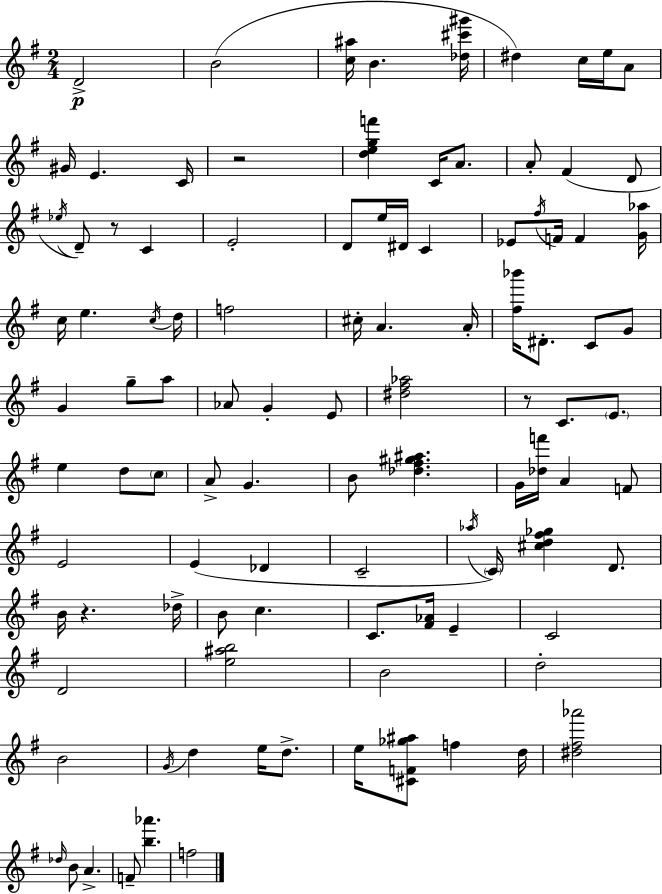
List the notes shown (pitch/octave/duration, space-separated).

D4/h B4/h [C5,A#5]/s B4/q. [Db5,C#6,G#6]/s D#5/q C5/s E5/s A4/e G#4/s E4/q. C4/s R/h [D5,E5,G5,F6]/q C4/s A4/e. A4/e F#4/q D4/e {Eb5/s} D4/e R/e C4/q E4/h D4/e E5/s D#4/s C4/q Eb4/e {F#5/s} F4/s F4/q [G4,Ab5]/s C5/s E5/q. {C5/s} D5/s F5/h C#5/s A4/q. A4/s [F#5,Bb6]/s D#4/e. C4/e G4/e G4/q G5/e A5/e Ab4/e G4/q E4/e [D#5,F#5,Ab5]/h R/e C4/e. E4/e. E5/q D5/e C5/e A4/e G4/q. B4/e [Db5,F#5,G#5,A#5]/q. G4/s [Db5,F6]/s A4/q F4/e E4/h E4/q Db4/q C4/h {Ab5/s} C4/s [C#5,D5,F#5,Gb5]/q D4/e. B4/s R/q. Db5/s B4/e C5/q. C4/e. [F#4,Ab4]/s E4/q C4/h D4/h [E5,A#5,B5]/h B4/h D5/h B4/h {G4/s} D5/q E5/s D5/e. E5/s [C#4,F4,Gb5,A#5]/e F5/q D5/s [D#5,F#5,Ab6]/h {Db5/s} B4/e A4/q. F4/e [B5,Ab6]/q. F5/h